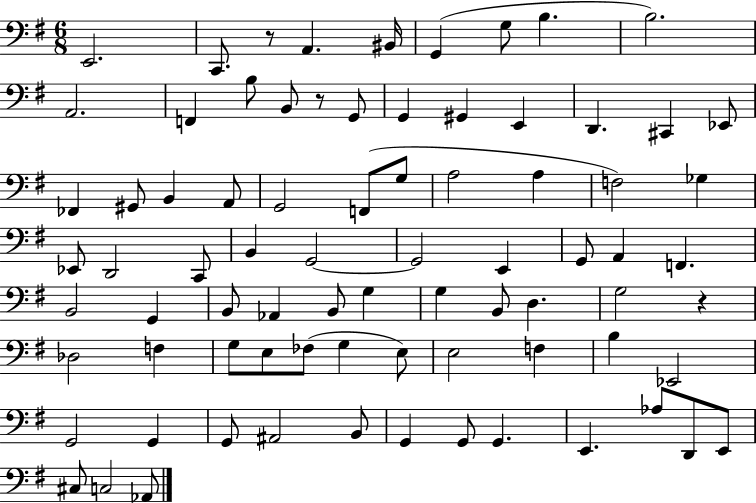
E2/h. C2/e. R/e A2/q. B#2/s G2/q G3/e B3/q. B3/h. A2/h. F2/q B3/e B2/e R/e G2/e G2/q G#2/q E2/q D2/q. C#2/q Eb2/e Fb2/q G#2/e B2/q A2/e G2/h F2/e G3/e A3/h A3/q F3/h Gb3/q Eb2/e D2/h C2/e B2/q G2/h G2/h E2/q G2/e A2/q F2/q. B2/h G2/q B2/e Ab2/q B2/e G3/q G3/q B2/e D3/q. G3/h R/q Db3/h F3/q G3/e E3/e Fb3/e G3/q E3/e E3/h F3/q B3/q Eb2/h G2/h G2/q G2/e A#2/h B2/e G2/q G2/e G2/q. E2/q. Ab3/e D2/e E2/e C#3/e C3/h Ab2/e